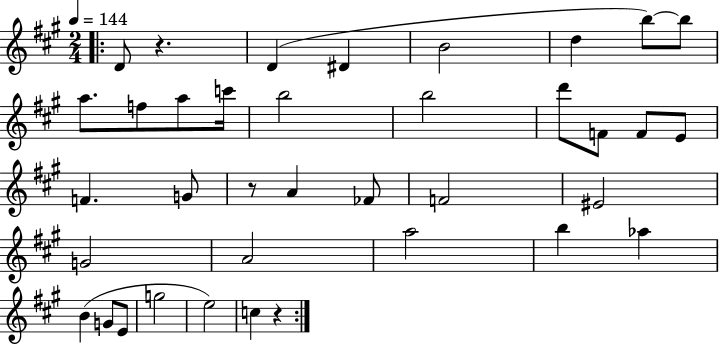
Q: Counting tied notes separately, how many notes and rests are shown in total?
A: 37